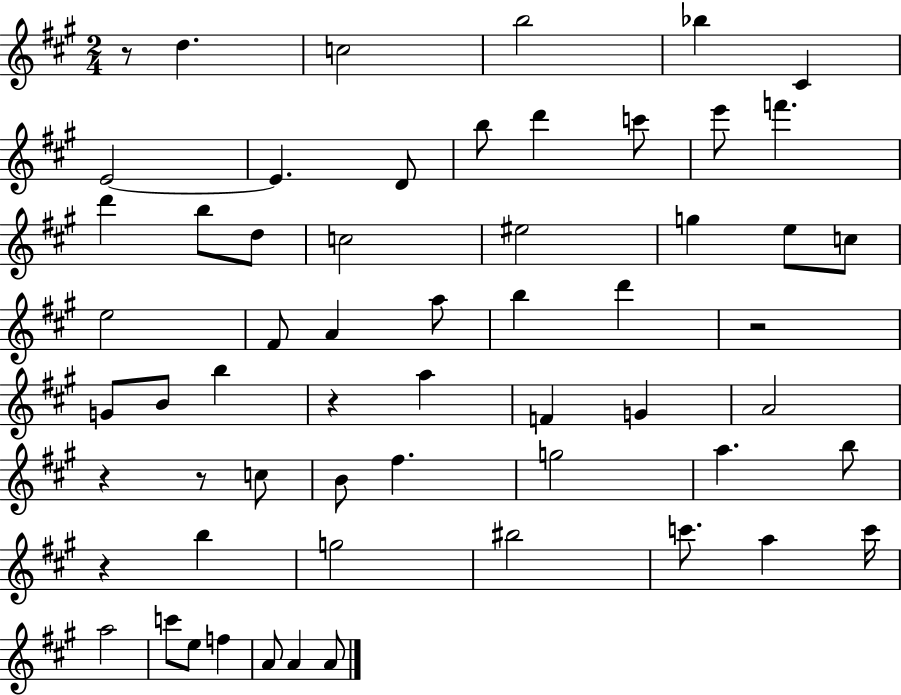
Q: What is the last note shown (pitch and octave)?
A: A4